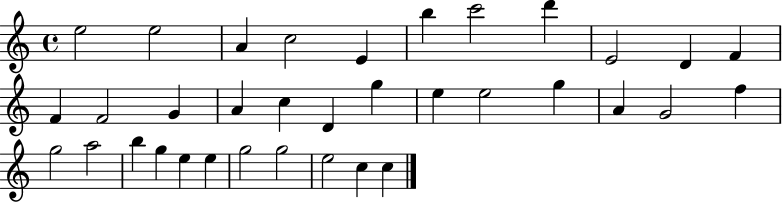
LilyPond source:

{
  \clef treble
  \time 4/4
  \defaultTimeSignature
  \key c \major
  e''2 e''2 | a'4 c''2 e'4 | b''4 c'''2 d'''4 | e'2 d'4 f'4 | \break f'4 f'2 g'4 | a'4 c''4 d'4 g''4 | e''4 e''2 g''4 | a'4 g'2 f''4 | \break g''2 a''2 | b''4 g''4 e''4 e''4 | g''2 g''2 | e''2 c''4 c''4 | \break \bar "|."
}